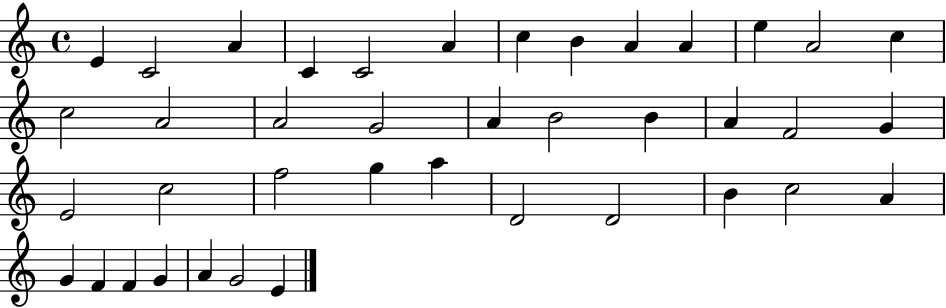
X:1
T:
M:C
L:1/8
K:C
E2 C4 A2 | C2 C4 A2 | c2 B2 A2 A2 | e2 A4 c2 |
c4 A4 | A4 G4 | A2 B4 B2 | A2 F4 G2 |
E4 c4 | f4 g2 a2 | D4 D4 | B2 c4 A2 |
G2 F2 F2 G2 | A2 G4 E2 |]